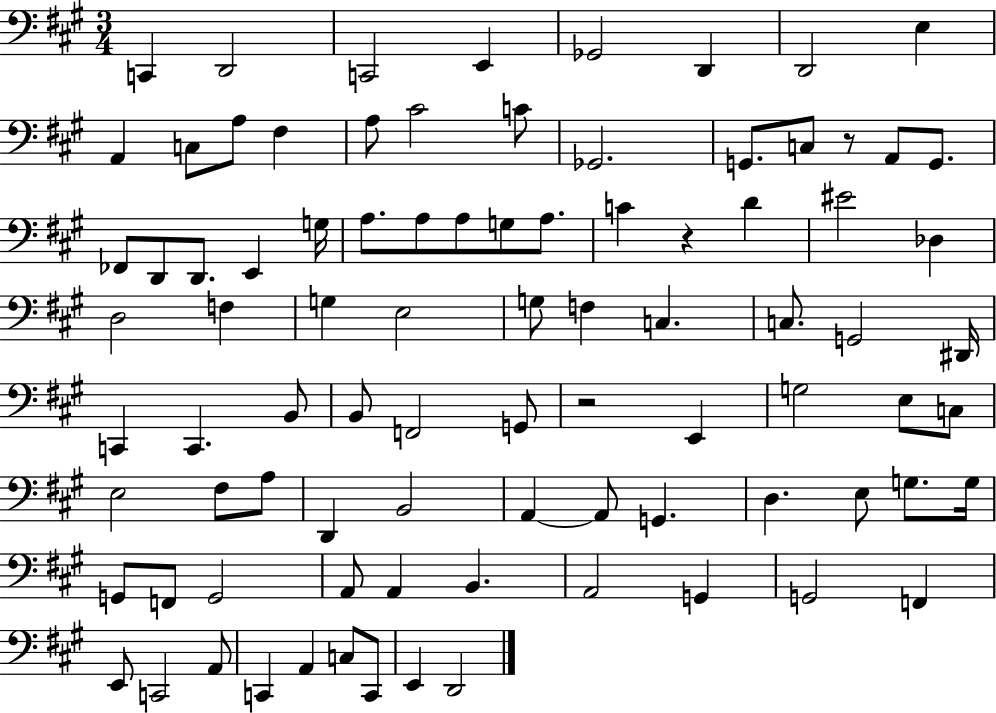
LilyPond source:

{
  \clef bass
  \numericTimeSignature
  \time 3/4
  \key a \major
  c,4 d,2 | c,2 e,4 | ges,2 d,4 | d,2 e4 | \break a,4 c8 a8 fis4 | a8 cis'2 c'8 | ges,2. | g,8. c8 r8 a,8 g,8. | \break fes,8 d,8 d,8. e,4 g16 | a8. a8 a8 g8 a8. | c'4 r4 d'4 | eis'2 des4 | \break d2 f4 | g4 e2 | g8 f4 c4. | c8. g,2 dis,16 | \break c,4 c,4. b,8 | b,8 f,2 g,8 | r2 e,4 | g2 e8 c8 | \break e2 fis8 a8 | d,4 b,2 | a,4~ a,8 g,4. | d4. e8 g8. g16 | \break g,8 f,8 g,2 | a,8 a,4 b,4. | a,2 g,4 | g,2 f,4 | \break e,8 c,2 a,8 | c,4 a,4 c8 c,8 | e,4 d,2 | \bar "|."
}